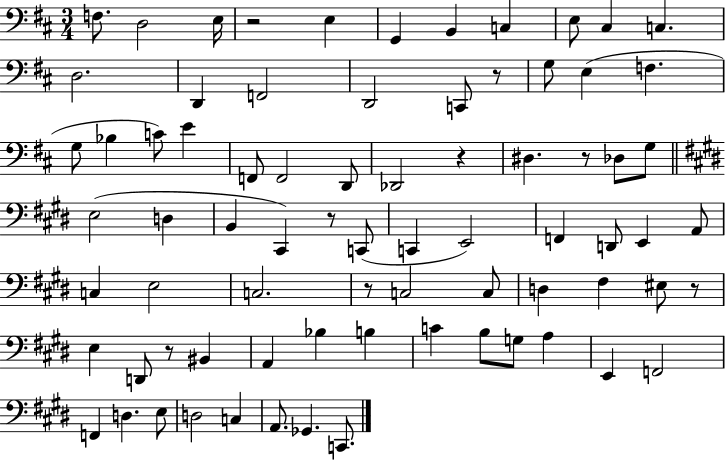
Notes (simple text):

F3/e. D3/h E3/s R/h E3/q G2/q B2/q C3/q E3/e C#3/q C3/q. D3/h. D2/q F2/h D2/h C2/e R/e G3/e E3/q F3/q. G3/e Bb3/q C4/e E4/q F2/e F2/h D2/e Db2/h R/q D#3/q. R/e Db3/e G3/e E3/h D3/q B2/q C#2/q R/e C2/e C2/q E2/h F2/q D2/e E2/q A2/e C3/q E3/h C3/h. R/e C3/h C3/e D3/q F#3/q E#3/e R/e E3/q D2/e R/e B#2/q A2/q Bb3/q B3/q C4/q B3/e G3/e A3/q E2/q F2/h F2/q D3/q. E3/e D3/h C3/q A2/e. Gb2/q. C2/e.